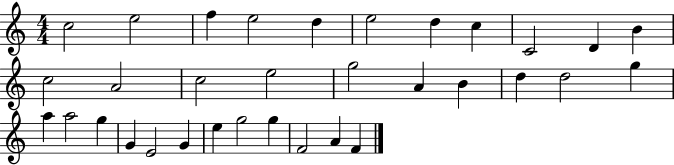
{
  \clef treble
  \numericTimeSignature
  \time 4/4
  \key c \major
  c''2 e''2 | f''4 e''2 d''4 | e''2 d''4 c''4 | c'2 d'4 b'4 | \break c''2 a'2 | c''2 e''2 | g''2 a'4 b'4 | d''4 d''2 g''4 | \break a''4 a''2 g''4 | g'4 e'2 g'4 | e''4 g''2 g''4 | f'2 a'4 f'4 | \break \bar "|."
}